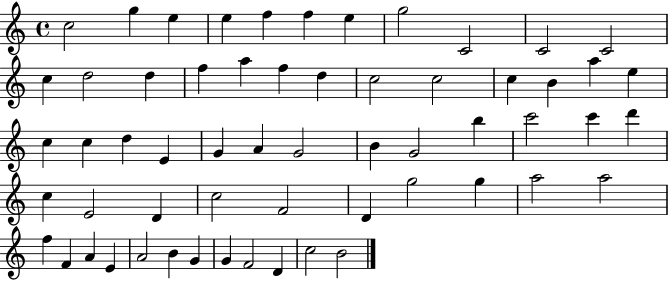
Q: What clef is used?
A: treble